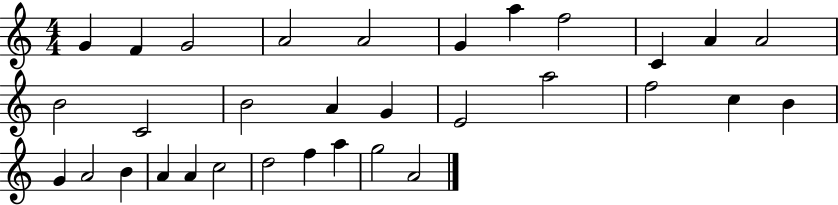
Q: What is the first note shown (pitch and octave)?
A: G4